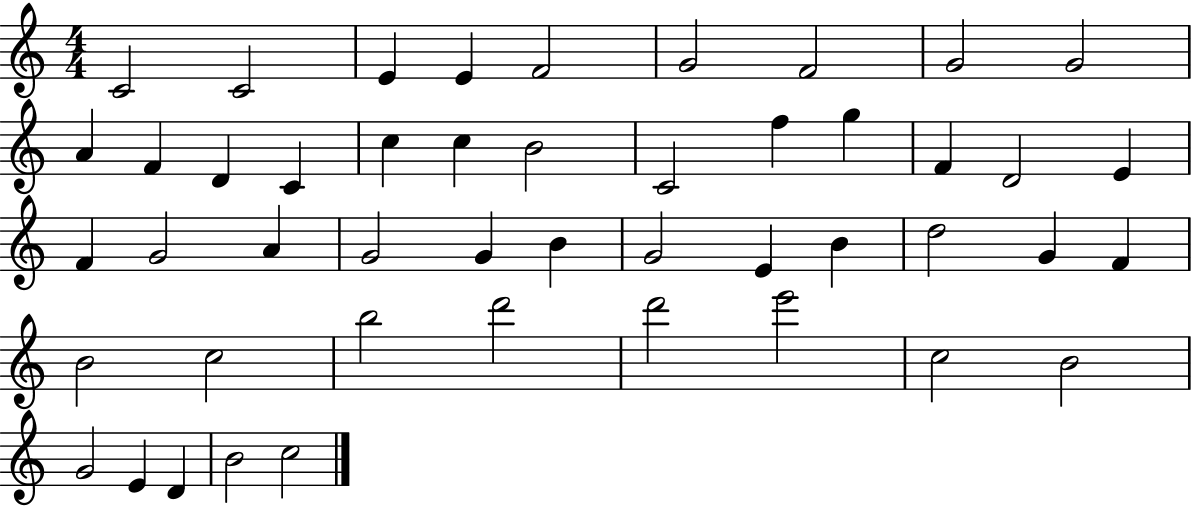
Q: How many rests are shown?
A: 0